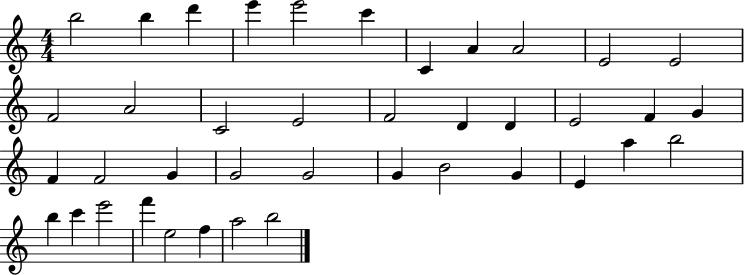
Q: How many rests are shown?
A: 0